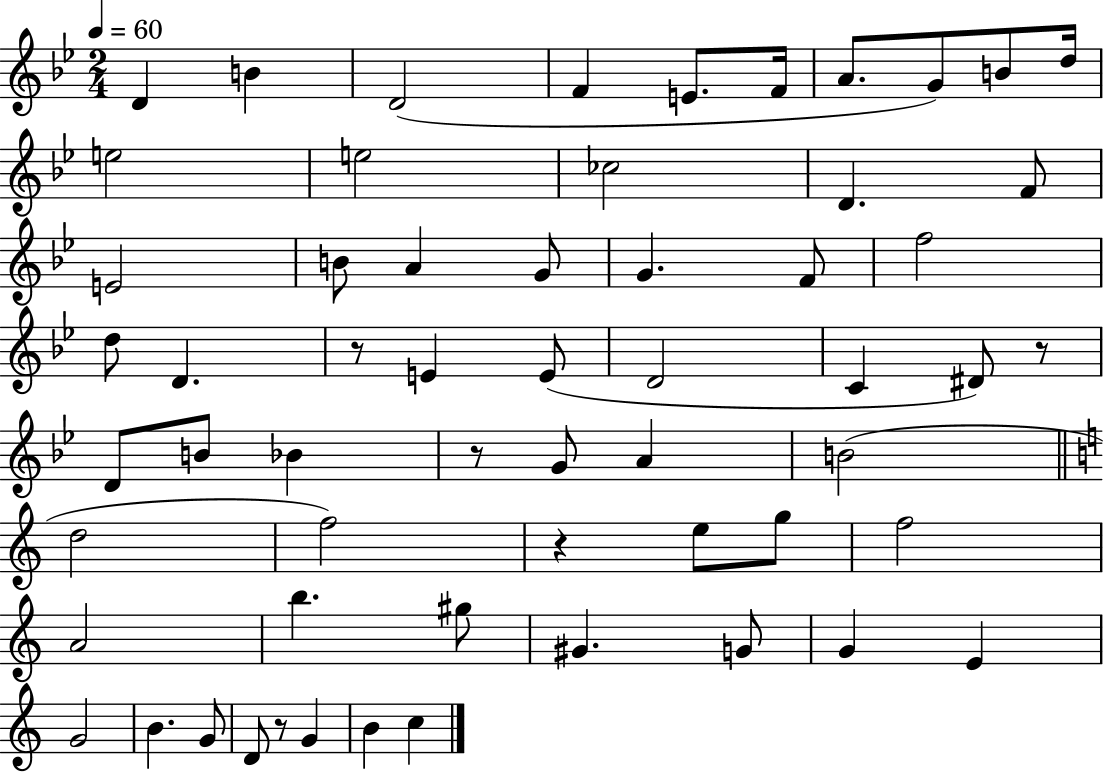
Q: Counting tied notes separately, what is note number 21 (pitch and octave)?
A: F4